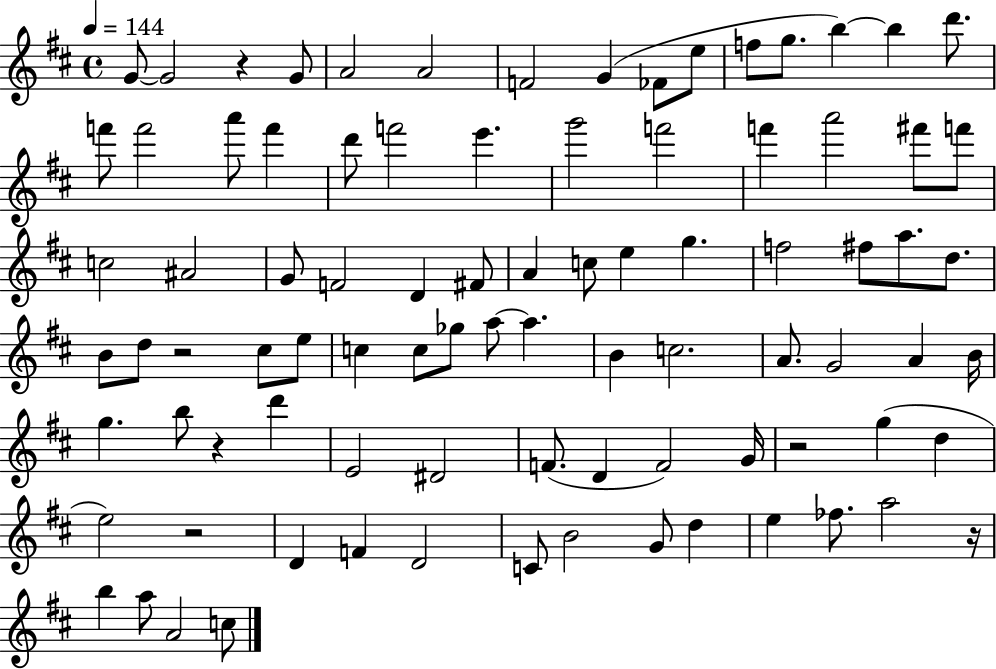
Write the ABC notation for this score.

X:1
T:
M:C
L:1/8
Q:1/4=144
K:D
G- G4 z2 G | A4 A4 | =F4 (G2 _F e | =f g3/2 b2-) b2 d'3/2 |
=f' =f'4 a' =f'2 | d' =f'4 e'3 | g'4 =f'4 | =f'2 a'4 ^f' =f' |
=c4 ^A4 | G =F4 D2 ^F | A2 =c e2 g3 | =f4 ^f a3/2 d3/2 |
B d z4 c e | =c2 =c _g a- a3 | B2 =c6 | A3/2 G4 A2 B/2 |
g3 b z2 d'2 | E4 ^D4 | (=F3/2 D2 =F4) G/2 | z4 (g2 d2 |
e4) z4 | D2 =F2 D4 | =C B4 G d2 | e2 _f3/2 a4 z/2 |
b2 a A4 =c |]